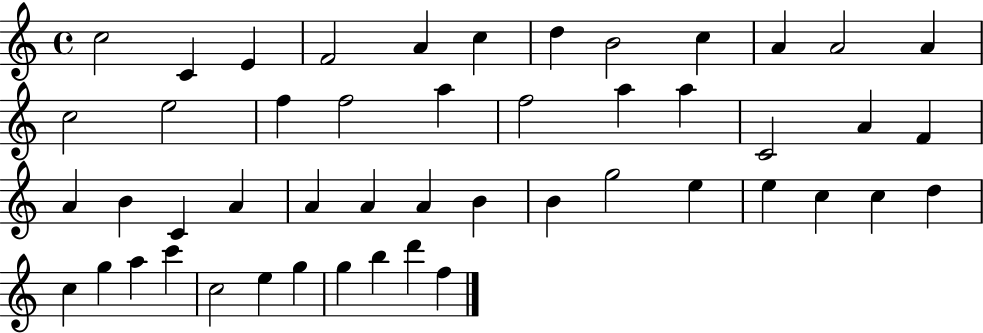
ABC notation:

X:1
T:
M:C
L:1/8
K:C
c4 C2 E2 | F4 A2 c2 | d2 B4 c2 | A2 A4 A2 |
c4 e4 | f2 f4 a2 | f4 a2 a2 | C4 A2 F2 |
A2 B2 C2 A2 | A2 A2 A2 B2 | B2 g4 e2 | e2 c2 c2 d2 |
c2 g2 a2 c'2 | c4 e2 g2 | g2 b2 d'2 f2 |]